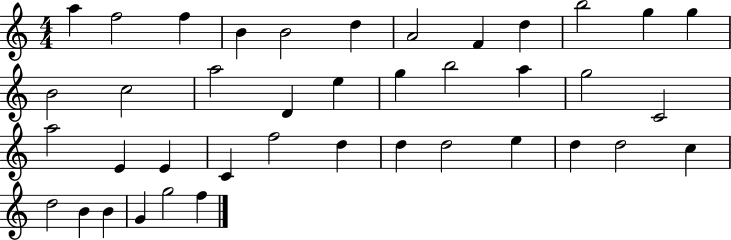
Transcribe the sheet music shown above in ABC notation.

X:1
T:
M:4/4
L:1/8
K:C
a2 f4 f2 | B2 B4 d2 | A4 F2 d2 | b4 g2 g2 |
B4 c4 | a4 D2 e2 | g2 b4 a2 | g4 C4 |
a4 E2 E2 | C2 f4 d2 | d2 d4 e2 | d2 d4 c2 |
d4 B2 B2 | G2 g4 f2 |]